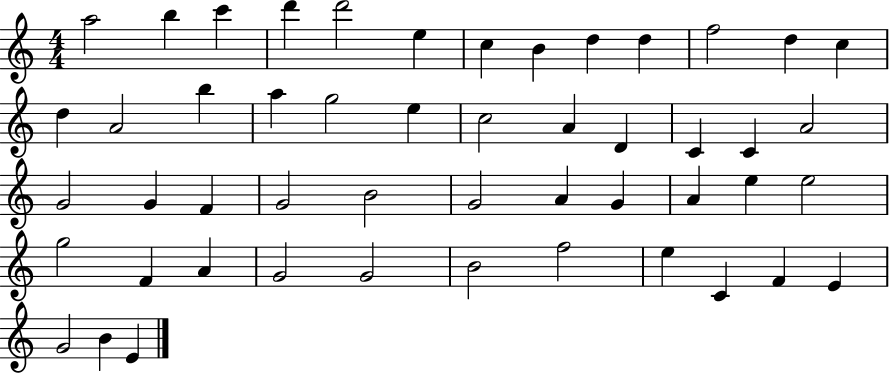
{
  \clef treble
  \numericTimeSignature
  \time 4/4
  \key c \major
  a''2 b''4 c'''4 | d'''4 d'''2 e''4 | c''4 b'4 d''4 d''4 | f''2 d''4 c''4 | \break d''4 a'2 b''4 | a''4 g''2 e''4 | c''2 a'4 d'4 | c'4 c'4 a'2 | \break g'2 g'4 f'4 | g'2 b'2 | g'2 a'4 g'4 | a'4 e''4 e''2 | \break g''2 f'4 a'4 | g'2 g'2 | b'2 f''2 | e''4 c'4 f'4 e'4 | \break g'2 b'4 e'4 | \bar "|."
}